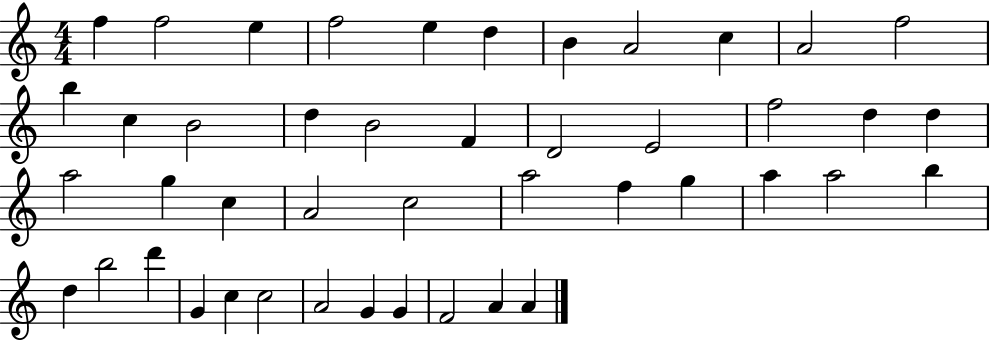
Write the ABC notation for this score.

X:1
T:
M:4/4
L:1/8
K:C
f2 f4 e2 | f4 e2 d2 | B2 A4 c2 | A4 f4 |
b2 c2 B4 | d2 B4 F2 | D4 E4 | f4 d2 d2 |
a4 g2 c2 | A4 c4 | a4 f2 g2 | a2 a4 b2 |
d2 b4 d'2 | G2 c2 c4 | A4 G2 G2 | F4 A2 A2 |]